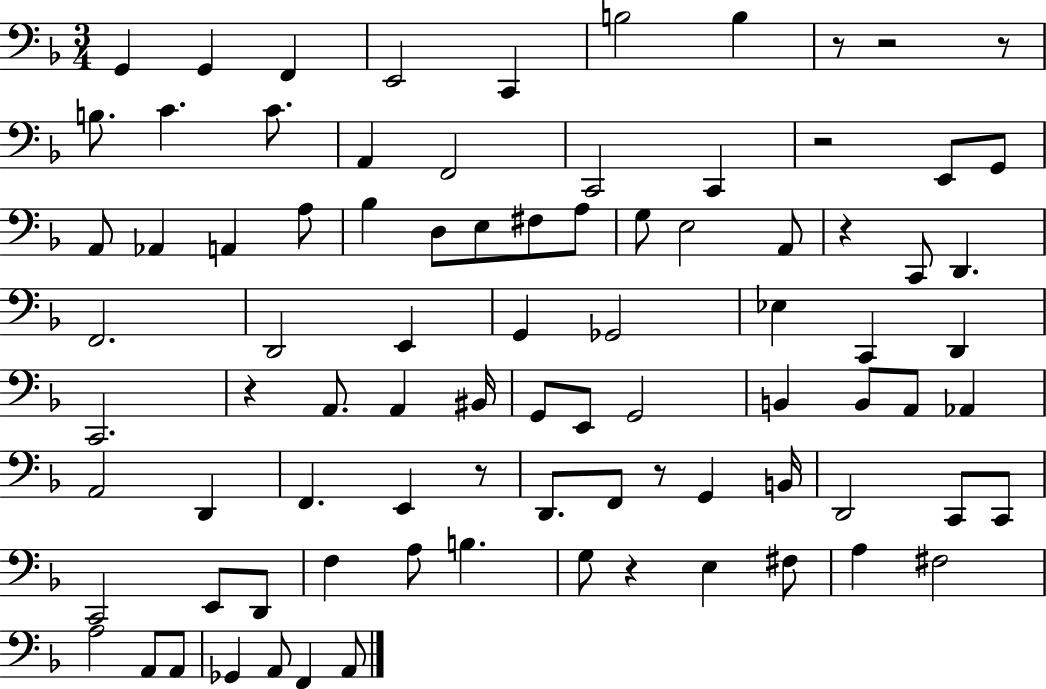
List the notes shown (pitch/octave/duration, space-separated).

G2/q G2/q F2/q E2/h C2/q B3/h B3/q R/e R/h R/e B3/e. C4/q. C4/e. A2/q F2/h C2/h C2/q R/h E2/e G2/e A2/e Ab2/q A2/q A3/e Bb3/q D3/e E3/e F#3/e A3/e G3/e E3/h A2/e R/q C2/e D2/q. F2/h. D2/h E2/q G2/q Gb2/h Eb3/q C2/q D2/q C2/h. R/q A2/e. A2/q B#2/s G2/e E2/e G2/h B2/q B2/e A2/e Ab2/q A2/h D2/q F2/q. E2/q R/e D2/e. F2/e R/e G2/q B2/s D2/h C2/e C2/e C2/h E2/e D2/e F3/q A3/e B3/q. G3/e R/q E3/q F#3/e A3/q F#3/h A3/h A2/e A2/e Gb2/q A2/e F2/q A2/e